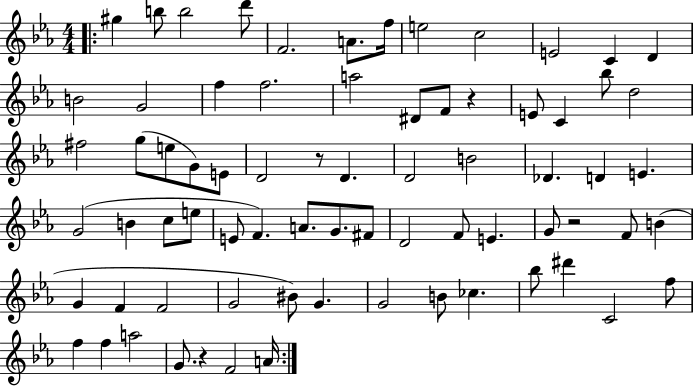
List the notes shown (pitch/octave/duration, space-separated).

G#5/q B5/e B5/h D6/e F4/h. A4/e. F5/s E5/h C5/h E4/h C4/q D4/q B4/h G4/h F5/q F5/h. A5/h D#4/e F4/e R/q E4/e C4/q Bb5/e D5/h F#5/h G5/e E5/e G4/e E4/e D4/h R/e D4/q. D4/h B4/h Db4/q. D4/q E4/q. G4/h B4/q C5/e E5/e E4/e F4/q. A4/e. G4/e. F#4/e D4/h F4/e E4/q. G4/e R/h F4/e B4/q G4/q F4/q F4/h G4/h B#4/e G4/q. G4/h B4/e Cb5/q. Bb5/e D#6/q C4/h F5/e F5/q F5/q A5/h G4/e. R/q F4/h A4/s